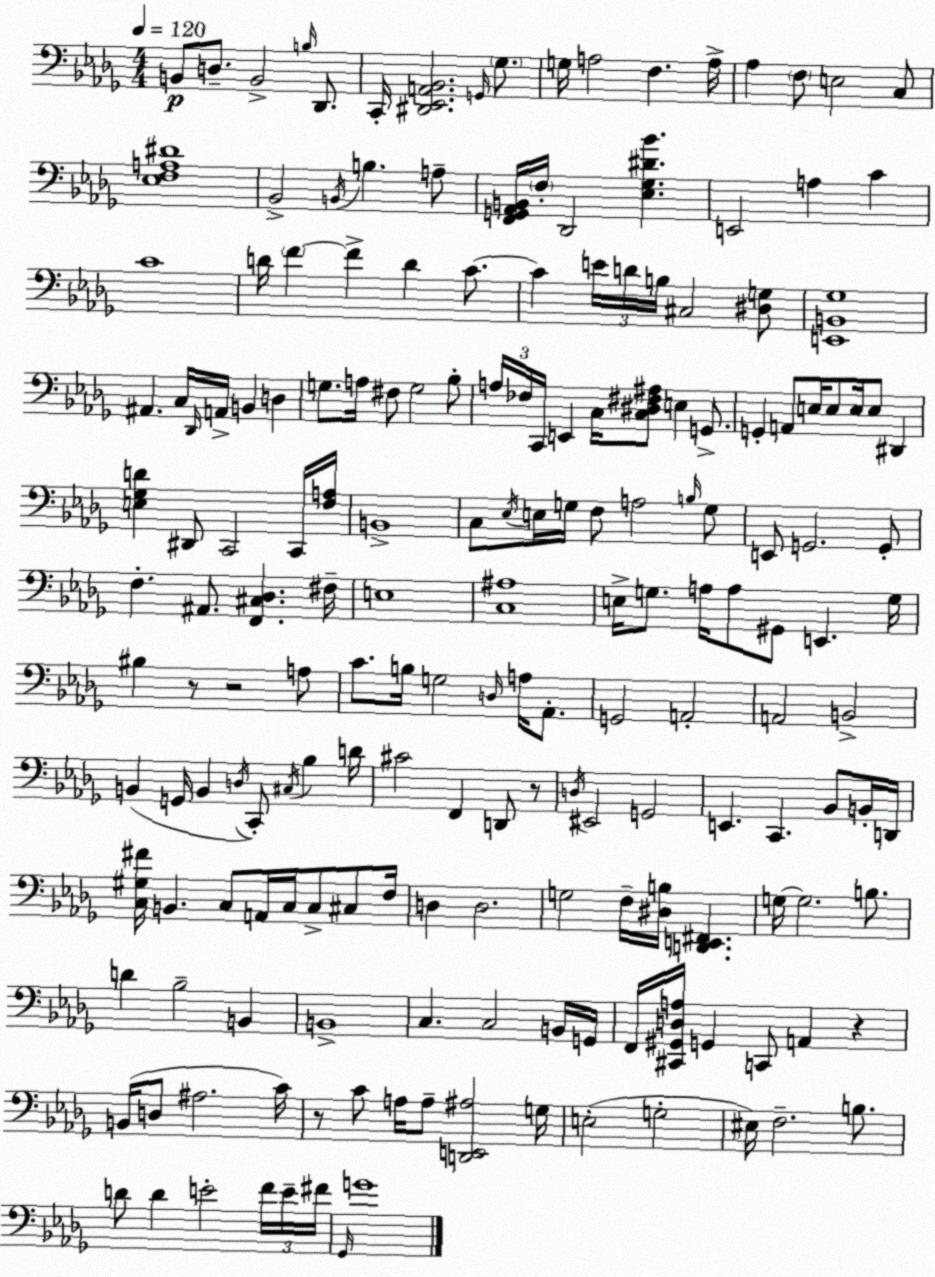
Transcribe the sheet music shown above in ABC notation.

X:1
T:
M:4/4
L:1/8
Q:1/4=120
K:Bbm clef=bass
!p!=B,, !tenuto!=D,3/2 !accent!=B,,4 {=B,/2} _D,,3/2 | .C,,/2 [^D,,E,,=A,,B,,]6 {=G,,/2} _G,3/2 | =G,/2 =A,4 F,3 !accent!=A,/2 | A,2 F, =E,4 C, |
[E,F,=A,^D]8 | !accent!B,,4 {/=B,,/2} =B,3 !tenuto!=A, | [F,,=G,,A,,=B,,]/2 .F,/2 D,,4 [E,_G,^D_B]3 | =E,,4 =A,2 C2 |
C8 | =D/2 F2- !accent!F2 =D2 C3/2- | C2 (3=E/2 =D/2 =B,/2 ^C,4 [^D,=G,] | [=E,,=B,,G,]8 |
^A,,3 C,/2 {D,,/2} !accent!=A,,/2 =B,,2 =D,2 | =G,3/2 =A,/2 ^F, =G,4 .B, | (3=A,/2 _F,/2 C,,/2 =E,,2 C,/2 [C,^D,^F,^A,] =E,2 !accent!=G,,3/2 | .=G,,2 =A,, =E,/2 =E, =E,/2 =E, ^D,,2 |
[=E,G,=D]2 ^D,, C,,4 C,,/2 [F,=A,]/2 | !accent!=B,,8 | C, {/E,/2} =E,/2 =G,/2 F, =A,4 {=B,/2} =G, | =E,, =G,,6 .=G,, |
.F,3 ^A,,3/2 [F,,^C,D,]3 !tenuto!^F,/2 | =E,8 | [C,^A,]8 | !accent!=E,/2 =G,3/2 =A,/2 =A, ^G,, =E,,3 =G,/2 |
^B,2 z z4 =A, | C3/2 =B,/2 =G,4 {=D,/2} =A,/2 ._A,,3/2 | =G,,4 .=A,,4 | =A,,4 !accent!=B,,4 |
(=B,,2 =G,,/2 =B,,2 {/=D,/2} .C,,) {/^C,/2} _B,2 =D/2 | ^C4 F,,2 =D,, z | {/=D,/2} ^E,,4 =G,,4 | =E,,3 C,,3 B,, .=B,,/2 =D,,/2 |
[C,^G,^F]/2 =B,,3 C, =A,,/2 C,/2 !accent!C, ^C, =F,/2 | =D,2 =D,6 | =G,4 !tenuto!F,/2 [^D,=B,]/2 [=D,,=E,,^F,,]3 | =G,/2- =G,6 =B,3/2 |
=D2 !tenuto!B,4 =B,,2 | !accent!=B,,8 | C,3 C,4 =B,,/2 =G,,/2 | F,,/2 [^C,,^G,,=D,=A,]/2 =G,,2 =C,, =A,,2 z2 |
(=B,,/2 =D, ^A,6 C/2) | z C =A,/2 !tenuto!=A, [=D,,=E,,^A,]4 =G,/2 | (.=E,4 .=G,4 | ^E,/2) !tenuto!F,6 =B,3/2 |
=D =D2 .=E4 (3F/2 !tenuto!=E/2 ^F/2 | {G,,/2} =G8 |]